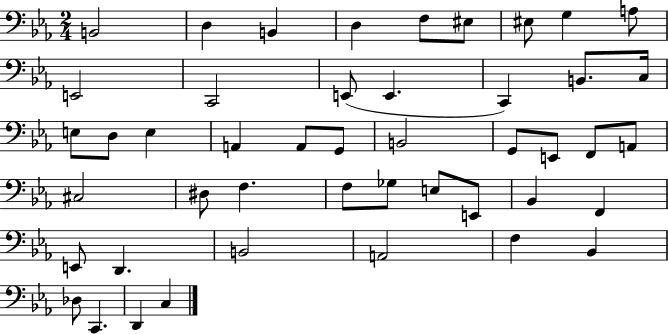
{
  \clef bass
  \numericTimeSignature
  \time 2/4
  \key ees \major
  b,2 | d4 b,4 | d4 f8 eis8 | eis8 g4 a8 | \break e,2 | c,2 | e,8( e,4. | c,4) b,8. c16 | \break e8 d8 e4 | a,4 a,8 g,8 | b,2 | g,8 e,8 f,8 a,8 | \break cis2 | dis8 f4. | f8 ges8 e8 e,8 | bes,4 f,4 | \break e,8 d,4. | b,2 | a,2 | f4 bes,4 | \break des8 c,4. | d,4 c4 | \bar "|."
}